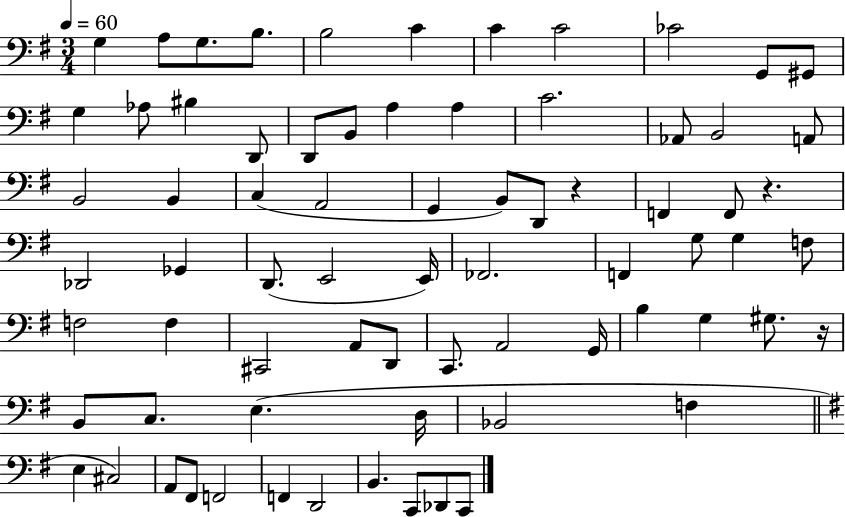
G3/q A3/e G3/e. B3/e. B3/h C4/q C4/q C4/h Cb4/h G2/e G#2/e G3/q Ab3/e B#3/q D2/e D2/e B2/e A3/q A3/q C4/h. Ab2/e B2/h A2/e B2/h B2/q C3/q A2/h G2/q B2/e D2/e R/q F2/q F2/e R/q. Db2/h Gb2/q D2/e. E2/h E2/s Fb2/h. F2/q G3/e G3/q F3/e F3/h F3/q C#2/h A2/e D2/e C2/e. A2/h G2/s B3/q G3/q G#3/e. R/s B2/e C3/e. E3/q. D3/s Bb2/h F3/q E3/q C#3/h A2/e F#2/e F2/h F2/q D2/h B2/q. C2/e Db2/e C2/e